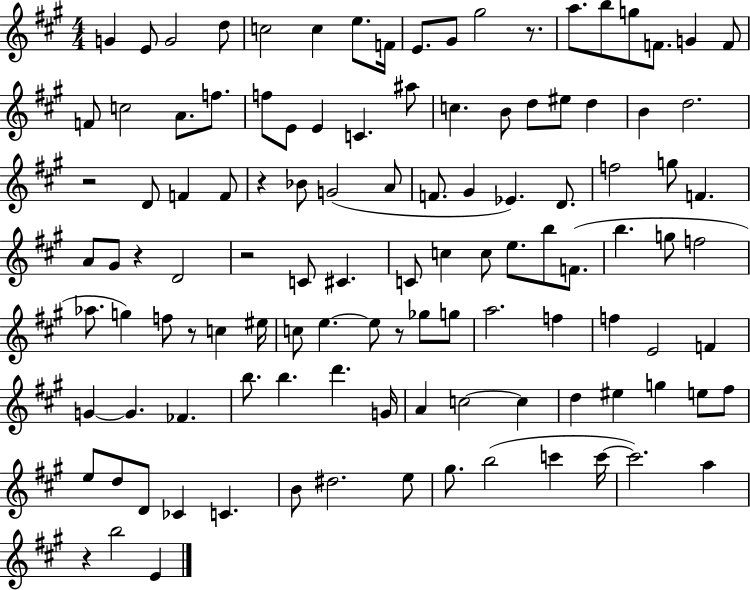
{
  \clef treble
  \numericTimeSignature
  \time 4/4
  \key a \major
  g'4 e'8 g'2 d''8 | c''2 c''4 e''8. f'16 | e'8. gis'8 gis''2 r8. | a''8. b''8 g''8 f'8. g'4 f'8 | \break f'8 c''2 a'8. f''8. | f''8 e'8 e'4 c'4. ais''8 | c''4. b'8 d''8 eis''8 d''4 | b'4 d''2. | \break r2 d'8 f'4 f'8 | r4 bes'8 g'2( a'8 | f'8. gis'4 ees'4.) d'8. | f''2 g''8 f'4. | \break a'8 gis'8 r4 d'2 | r2 c'8 cis'4. | c'8 c''4 c''8 e''8. b''8 f'8.( | b''4. g''8 f''2 | \break aes''8. g''4) f''8 r8 c''4 eis''16 | c''8 e''4.~ e''8 r8 ges''8 g''8 | a''2. f''4 | f''4 e'2 f'4 | \break g'4~ g'4. fes'4. | b''8. b''4. d'''4. g'16 | a'4 c''2~ c''4 | d''4 eis''4 g''4 e''8 fis''8 | \break e''8 d''8 d'8 ces'4 c'4. | b'8 dis''2. e''8 | gis''8. b''2( c'''4 c'''16~ | c'''2.) a''4 | \break r4 b''2 e'4 | \bar "|."
}